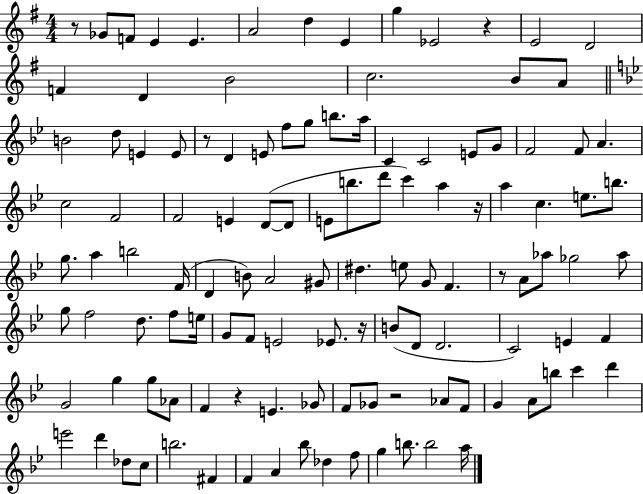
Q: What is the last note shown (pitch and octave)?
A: A5